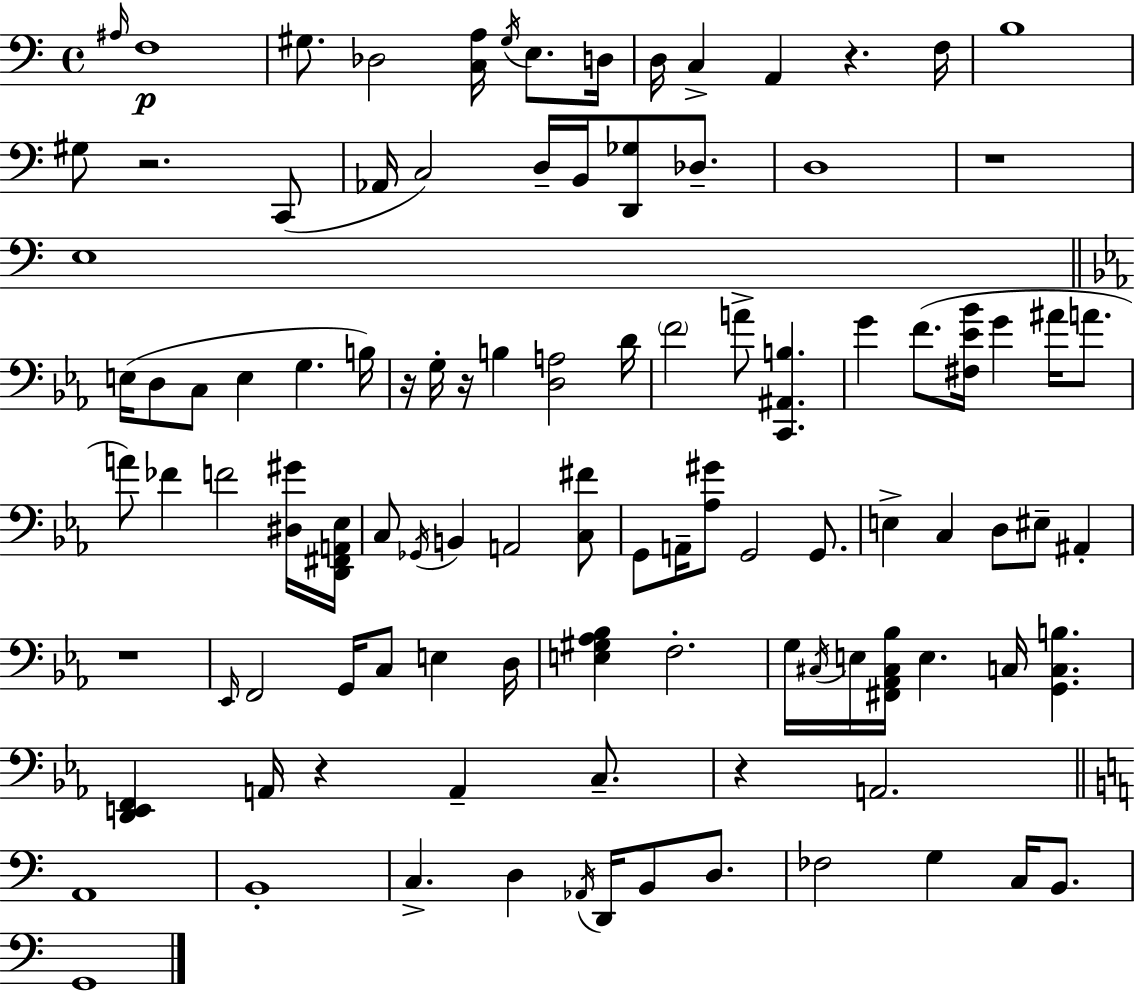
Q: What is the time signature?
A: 4/4